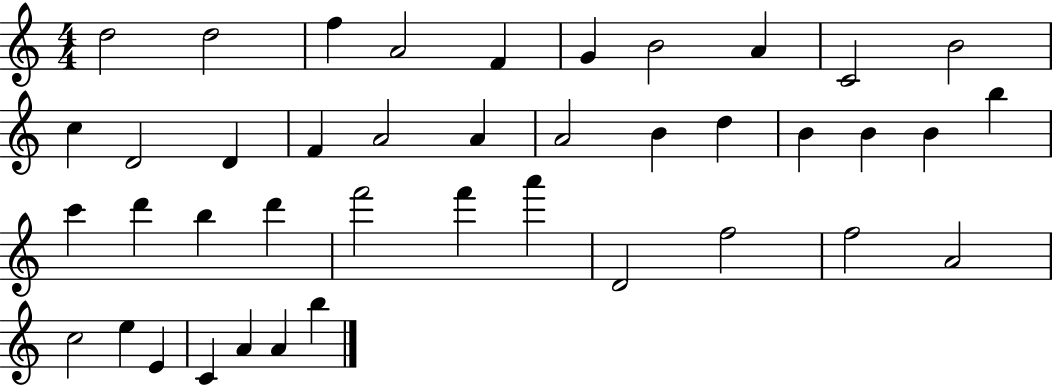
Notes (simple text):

D5/h D5/h F5/q A4/h F4/q G4/q B4/h A4/q C4/h B4/h C5/q D4/h D4/q F4/q A4/h A4/q A4/h B4/q D5/q B4/q B4/q B4/q B5/q C6/q D6/q B5/q D6/q F6/h F6/q A6/q D4/h F5/h F5/h A4/h C5/h E5/q E4/q C4/q A4/q A4/q B5/q